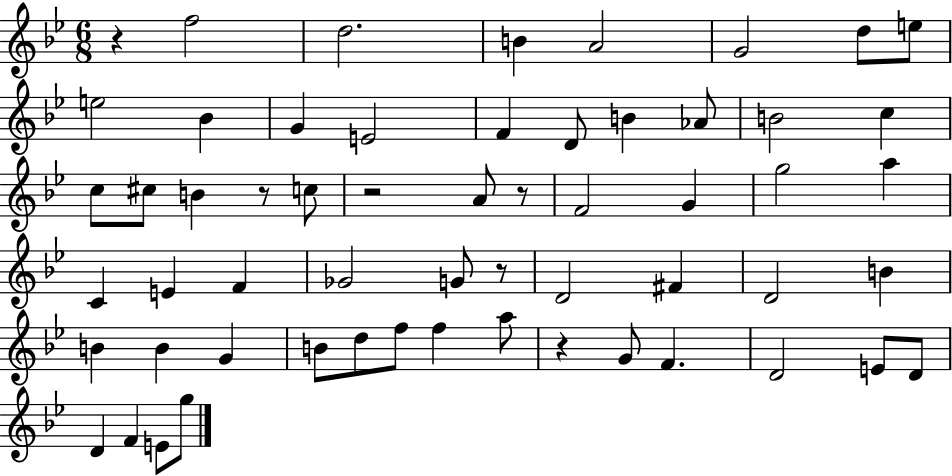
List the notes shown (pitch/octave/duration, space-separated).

R/q F5/h D5/h. B4/q A4/h G4/h D5/e E5/e E5/h Bb4/q G4/q E4/h F4/q D4/e B4/q Ab4/e B4/h C5/q C5/e C#5/e B4/q R/e C5/e R/h A4/e R/e F4/h G4/q G5/h A5/q C4/q E4/q F4/q Gb4/h G4/e R/e D4/h F#4/q D4/h B4/q B4/q B4/q G4/q B4/e D5/e F5/e F5/q A5/e R/q G4/e F4/q. D4/h E4/e D4/e D4/q F4/q E4/e G5/e